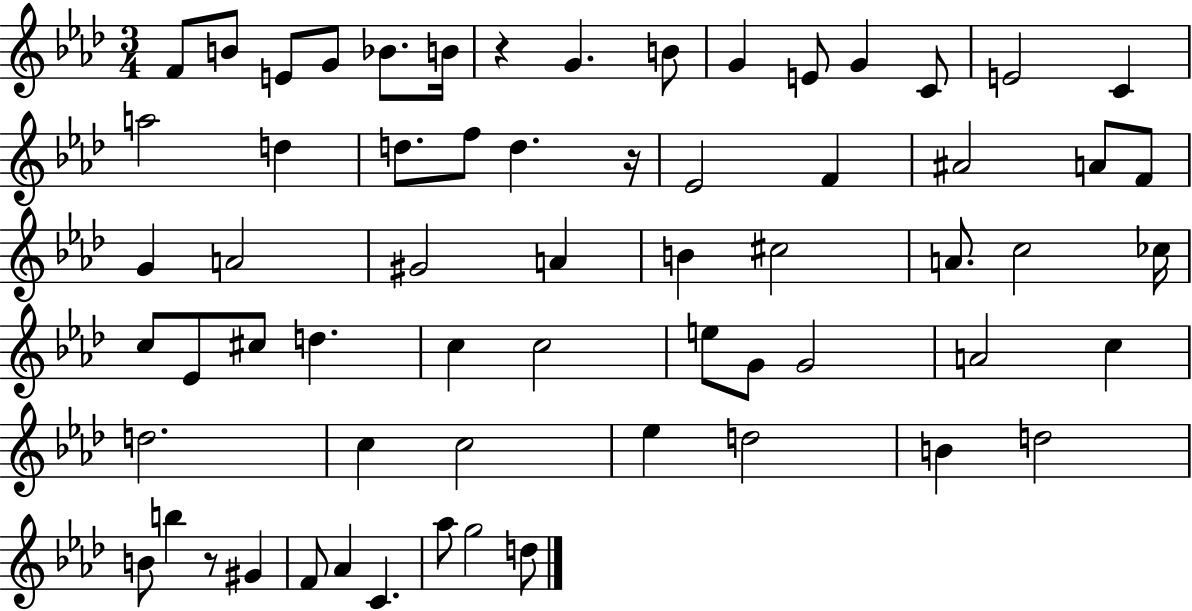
{
  \clef treble
  \numericTimeSignature
  \time 3/4
  \key aes \major
  f'8 b'8 e'8 g'8 bes'8. b'16 | r4 g'4. b'8 | g'4 e'8 g'4 c'8 | e'2 c'4 | \break a''2 d''4 | d''8. f''8 d''4. r16 | ees'2 f'4 | ais'2 a'8 f'8 | \break g'4 a'2 | gis'2 a'4 | b'4 cis''2 | a'8. c''2 ces''16 | \break c''8 ees'8 cis''8 d''4. | c''4 c''2 | e''8 g'8 g'2 | a'2 c''4 | \break d''2. | c''4 c''2 | ees''4 d''2 | b'4 d''2 | \break b'8 b''4 r8 gis'4 | f'8 aes'4 c'4. | aes''8 g''2 d''8 | \bar "|."
}